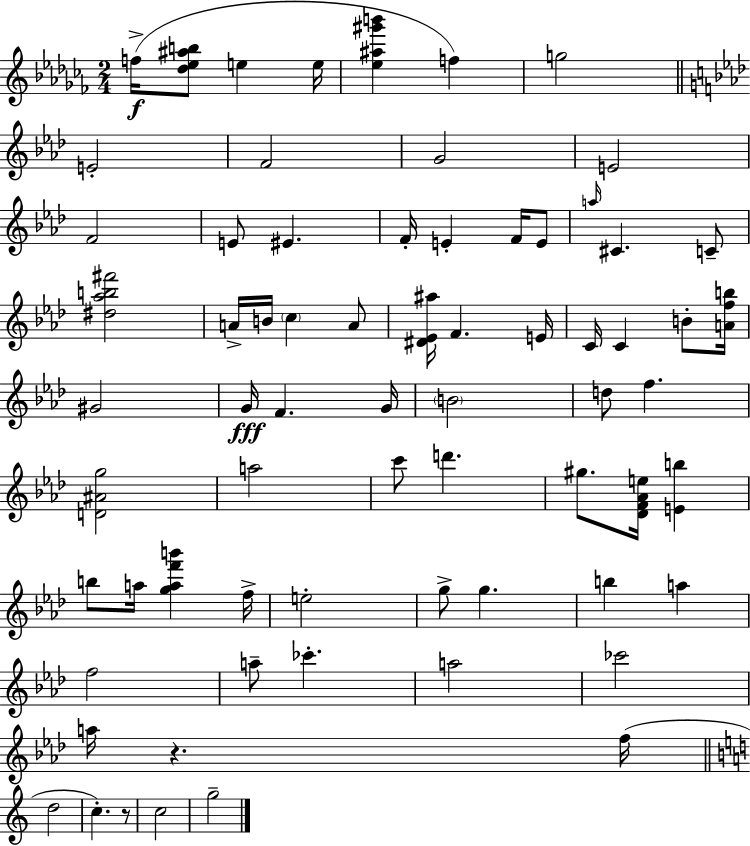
F5/s [Db5,Eb5,A#5,B5]/e E5/q E5/s [Eb5,A#5,G#6,B6]/q F5/q G5/h E4/h F4/h G4/h E4/h F4/h E4/e E#4/q. F4/s E4/q F4/s E4/e {A5/s} C#4/q. C4/e [D#5,Ab5,B5,F#6]/h A4/s B4/s C5/q A4/e [D#4,Eb4,A#5]/s F4/q. E4/s C4/s C4/q B4/e [A4,F5,B5]/s G#4/h G4/s F4/q. G4/s B4/h D5/e F5/q. [D4,A#4,G5]/h A5/h C6/e D6/q. G#5/e. [Db4,F4,Ab4,E5]/s [E4,B5]/q B5/e A5/s [G5,A5,F6,B6]/q F5/s E5/h G5/e G5/q. B5/q A5/q F5/h A5/e Cb6/q. A5/h Cb6/h A5/s R/q. F5/s D5/h C5/q. R/e C5/h G5/h